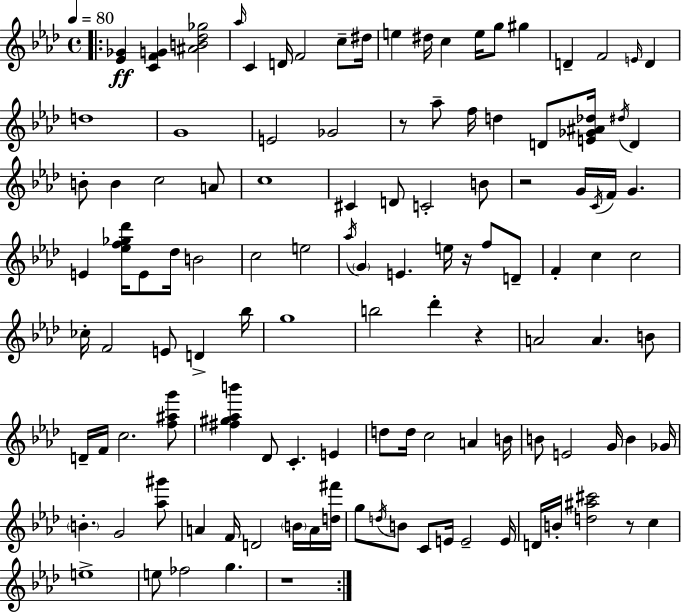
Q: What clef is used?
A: treble